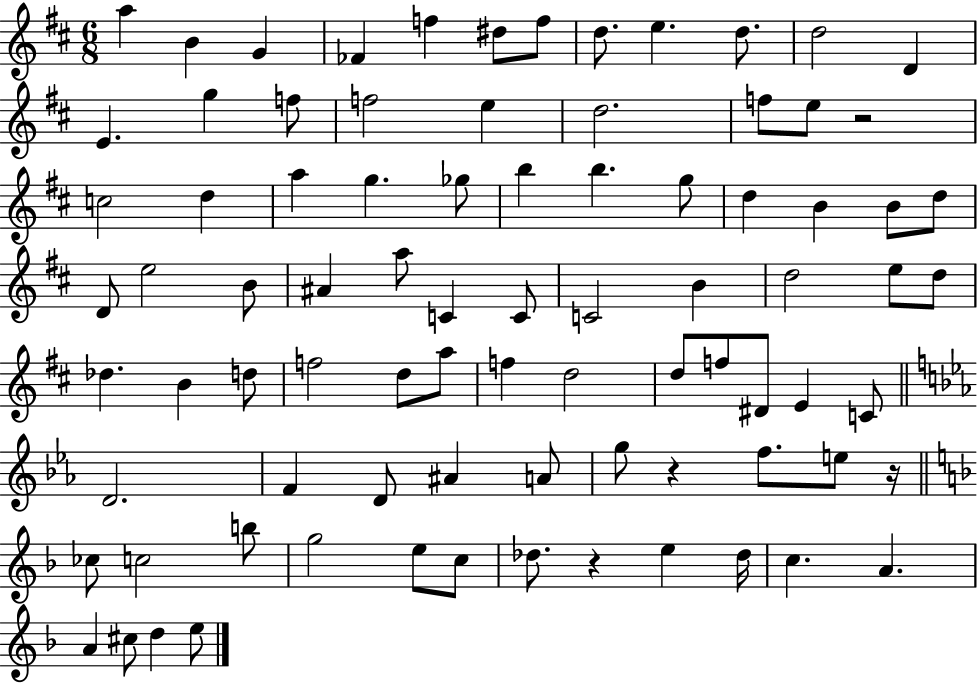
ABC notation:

X:1
T:
M:6/8
L:1/8
K:D
a2 B2 G2 | _F2 =f2 ^d =f | d3/2 e3 d3/2 | d4 D2 |
E3 g2 =f | =f4 e2 | d6 | =f e z4 |
=c4 d2 | a2 g3 _g | b2 b3 g | d2 B2 B d |
D e4 B | ^A2 =a =C2 =C | =C4 B2 | d4 e d |
_d3 B2 =d | =f4 d a | =f2 d4 | d =f ^D E2 =C ||
K:Cm
D6 | F2 D ^A2 =A | g z2 f3/2 =e z/2 ||
K:F
_c =c4 =b | g4 e c | _d3/2 z2 e2 _d/2 | c3 A3 |
A2 ^c d2 e |]